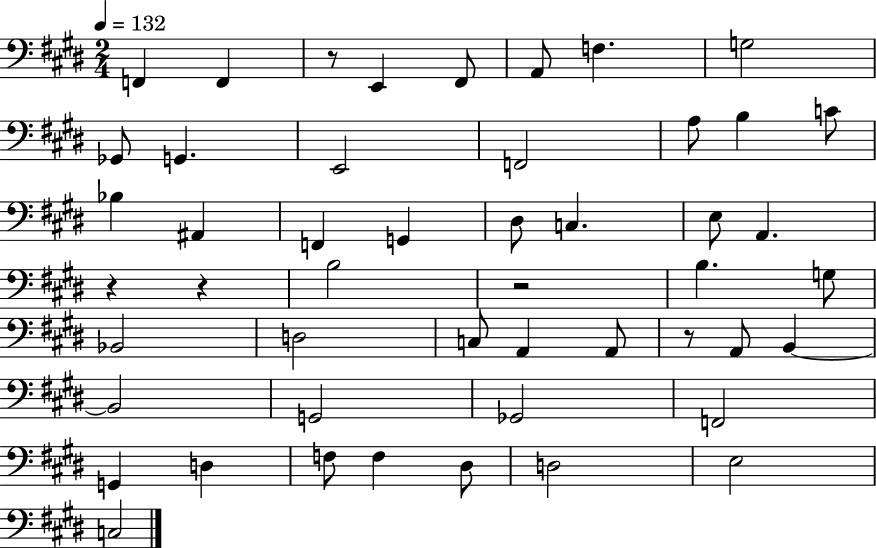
{
  \clef bass
  \numericTimeSignature
  \time 2/4
  \key e \major
  \tempo 4 = 132
  f,4 f,4 | r8 e,4 fis,8 | a,8 f4. | g2 | \break ges,8 g,4. | e,2 | f,2 | a8 b4 c'8 | \break bes4 ais,4 | f,4 g,4 | dis8 c4. | e8 a,4. | \break r4 r4 | b2 | r2 | b4. g8 | \break bes,2 | d2 | c8 a,4 a,8 | r8 a,8 b,4~ | \break b,2 | g,2 | ges,2 | f,2 | \break g,4 d4 | f8 f4 dis8 | d2 | e2 | \break c2 | \bar "|."
}